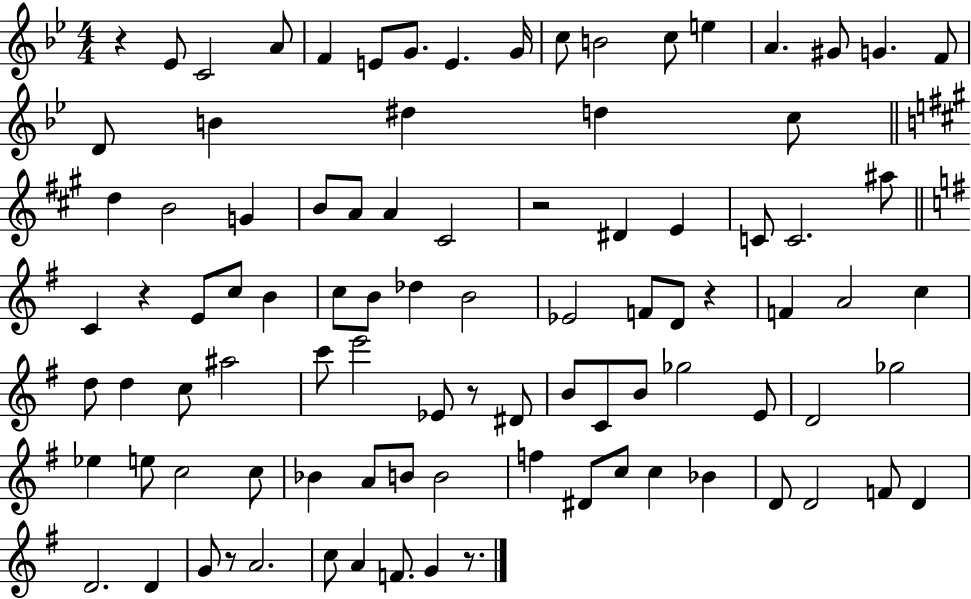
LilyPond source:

{
  \clef treble
  \numericTimeSignature
  \time 4/4
  \key bes \major
  r4 ees'8 c'2 a'8 | f'4 e'8 g'8. e'4. g'16 | c''8 b'2 c''8 e''4 | a'4. gis'8 g'4. f'8 | \break d'8 b'4 dis''4 d''4 c''8 | \bar "||" \break \key a \major d''4 b'2 g'4 | b'8 a'8 a'4 cis'2 | r2 dis'4 e'4 | c'8 c'2. ais''8 | \break \bar "||" \break \key e \minor c'4 r4 e'8 c''8 b'4 | c''8 b'8 des''4 b'2 | ees'2 f'8 d'8 r4 | f'4 a'2 c''4 | \break d''8 d''4 c''8 ais''2 | c'''8 e'''2 ees'8 r8 dis'8 | b'8 c'8 b'8 ges''2 e'8 | d'2 ges''2 | \break ees''4 e''8 c''2 c''8 | bes'4 a'8 b'8 b'2 | f''4 dis'8 c''8 c''4 bes'4 | d'8 d'2 f'8 d'4 | \break d'2. d'4 | g'8 r8 a'2. | c''8 a'4 f'8. g'4 r8. | \bar "|."
}